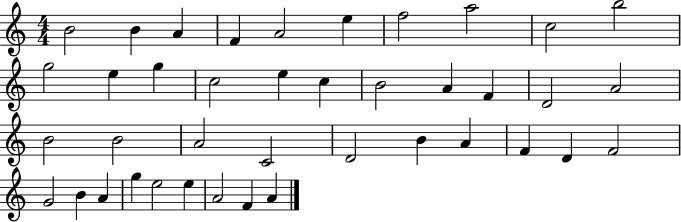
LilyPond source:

{
  \clef treble
  \numericTimeSignature
  \time 4/4
  \key c \major
  b'2 b'4 a'4 | f'4 a'2 e''4 | f''2 a''2 | c''2 b''2 | \break g''2 e''4 g''4 | c''2 e''4 c''4 | b'2 a'4 f'4 | d'2 a'2 | \break b'2 b'2 | a'2 c'2 | d'2 b'4 a'4 | f'4 d'4 f'2 | \break g'2 b'4 a'4 | g''4 e''2 e''4 | a'2 f'4 a'4 | \bar "|."
}